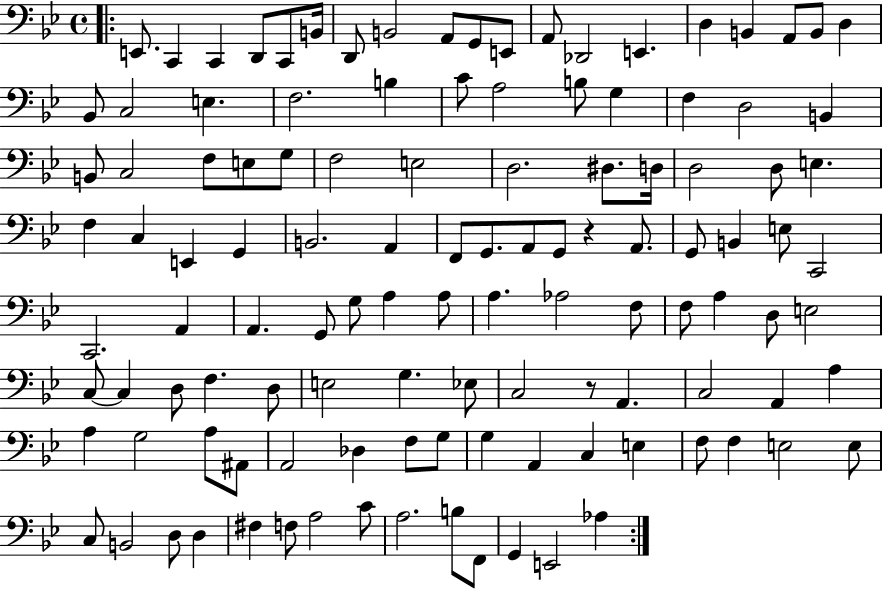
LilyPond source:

{
  \clef bass
  \time 4/4
  \defaultTimeSignature
  \key bes \major
  \repeat volta 2 { \bar ".|:" e,8. c,4 c,4 d,8 c,8 b,16 | d,8 b,2 a,8 g,8 e,8 | a,8 des,2 e,4. | d4 b,4 a,8 b,8 d4 | \break bes,8 c2 e4. | f2. b4 | c'8 a2 b8 g4 | f4 d2 b,4 | \break b,8 c2 f8 e8 g8 | f2 e2 | d2. dis8. d16 | d2 d8 e4. | \break f4 c4 e,4 g,4 | b,2. a,4 | f,8 g,8. a,8 g,8 r4 a,8. | g,8 b,4 e8 c,2 | \break c,2. a,4 | a,4. g,8 g8 a4 a8 | a4. aes2 f8 | f8 a4 d8 e2 | \break c8~ c4 d8 f4. d8 | e2 g4. ees8 | c2 r8 a,4. | c2 a,4 a4 | \break a4 g2 a8 ais,8 | a,2 des4 f8 g8 | g4 a,4 c4 e4 | f8 f4 e2 e8 | \break c8 b,2 d8 d4 | fis4 f8 a2 c'8 | a2. b8 f,8 | g,4 e,2 aes4 | \break }
}